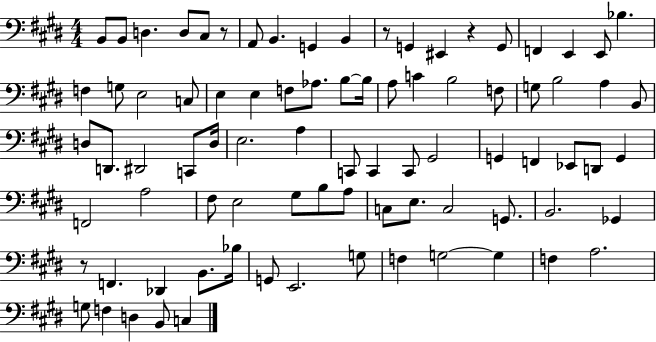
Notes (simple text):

B2/e B2/e D3/q. D3/e C#3/e R/e A2/e B2/q. G2/q B2/q R/e G2/q E#2/q R/q G2/e F2/q E2/q E2/e Bb3/q. F3/q G3/e E3/h C3/e E3/q E3/q F3/e Ab3/e. B3/e B3/s A3/e C4/q B3/h F3/e G3/e B3/h A3/q B2/e D3/e D2/e. D#2/h C2/e D3/s E3/h. A3/q C2/e C2/q C2/e G#2/h G2/q F2/q Eb2/e D2/e G2/q F2/h A3/h F#3/e E3/h G#3/e B3/e A3/e C3/e E3/e. C3/h G2/e. B2/h. Gb2/q R/e F2/q. Db2/q B2/e. Bb3/s G2/e E2/h. G3/e F3/q G3/h G3/q F3/q A3/h. G3/e F3/q D3/q B2/e C3/q